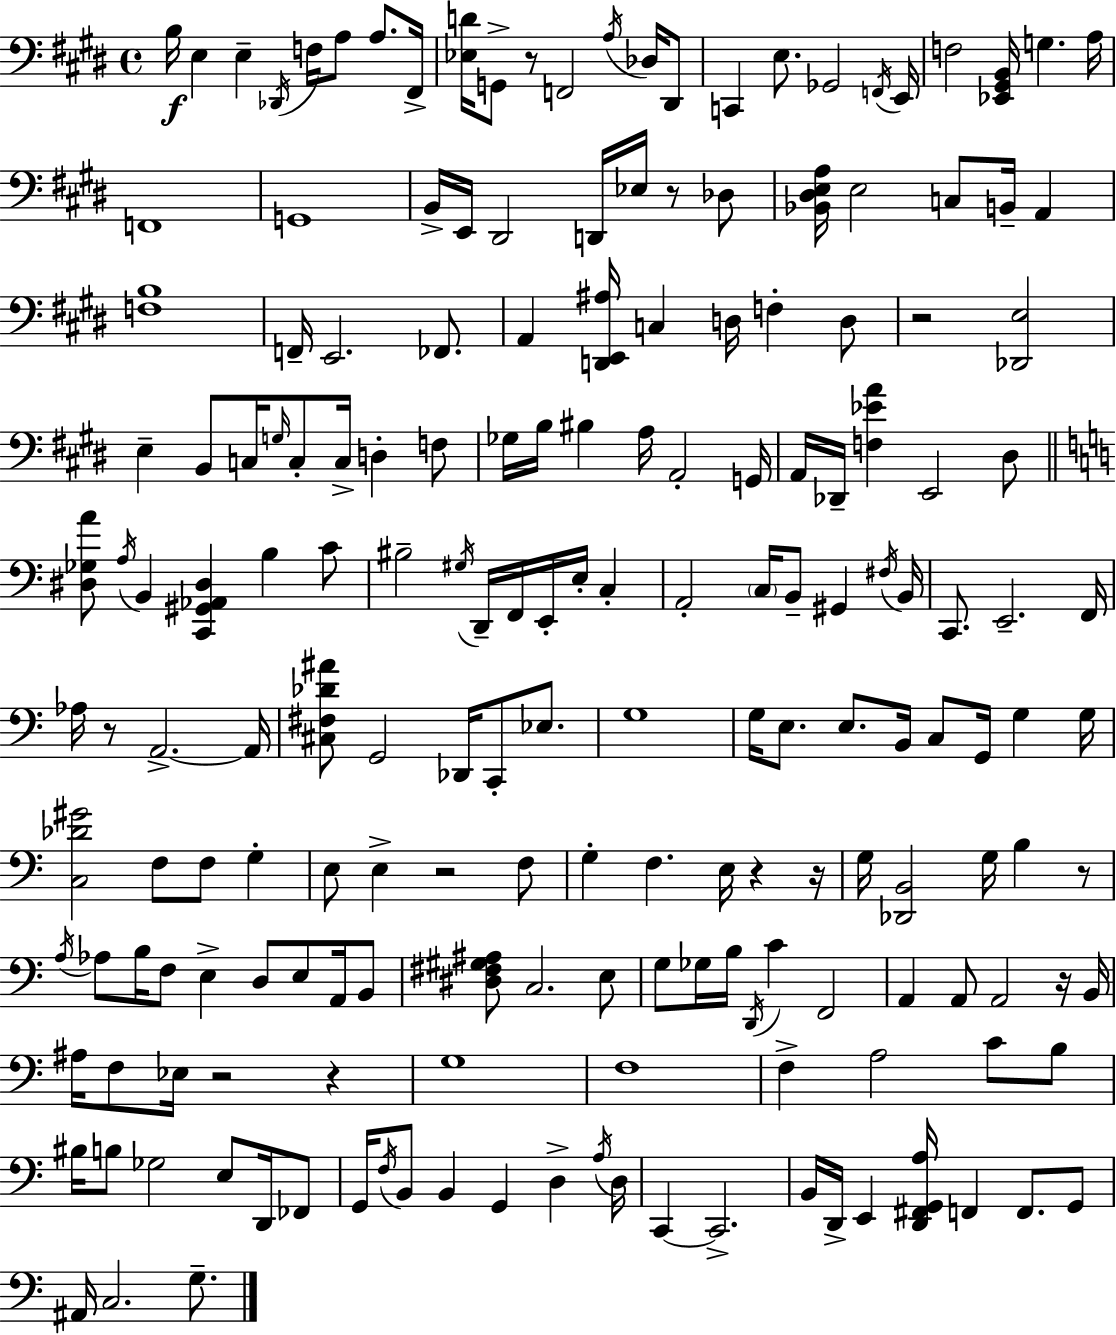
X:1
T:
M:C
L:1/8
K:E clef=bass
!f!B,/2 E,2 !tenuto!E,2 {/_D,,/2} =F,/2 A, A,3/2 !accent!^F,,/2 | [_E,=D]/2 !accent!=G,, z =F,,4 {/A,/2} _D,/2 ^D,, | =C,,2 E,3/2 _G,,4 {/=F,,/2} E,,/2 | =F,4 [_E,,G,,B,,]/2 =G,3 A,/2 |
=F,,8 | =G,,8 | !accent!B,,/2 E,,/2 D,,4 =D,,/2 _E,/2 z _D, | [_B,,D,E,A,]/2 E,4 =C, !tenuto!=B,,/2 A,,2 |
[=F,B,]8 | !tenuto!=F,,/2 E,,6 _F,,3/2 | A,,2 [=D,,E,,^A,]/2 =C,2 =D,/2 .=F,2 =D, | z4 [_D,,E,]4 |
!tenuto!E,2 B,, =C,/2 {=G,/2} .=C, !accent!=C,/2 .=D,2 =F, | _G,/2 B,/2 ^B,2 A,/2 .A,,4 =G,,/2 | A,,/2 !tenuto!_D,,/2 [=F,_EA]2 =E,,4 ^D, ||
K:Am clef=bass
[^D,_G,A] {/A,/2} B,,2 [C,,^G,,_A,,^D,]2 B,2 C | !tenuto!^B,4 {/^G,/2} !tenuto!D,,/2 F,,/2 .E,,/2 .E,/2 .C,2 | .A,,4 C,/2 !tenuto!B,, ^G,,2 {/^F,/2} B,,/2 | C,,3/2 !tenuto!E,,6 F,,/2 |
_A,/2 z !accent!=A,,6- =A,,/2 | [^C,^F,_D^A] G,,4 _D,,/2 .=C,, _E,3/2 | G,8 | G,/2 E,3/2 E,3/2 B,,/2 C, G,,/2 G,2 G,/2 |
[C,_D^G]4 F, F, .=G,2 | E, !accent!E,2 z4 F, | .G,2 F,3 E,/2 z2 z/2 | G,/2 [_D,,B,,]4 G,/2 B,2 z |
{/A,/2} _A, B,/2 F, !accent!E,2 D, E, =A,,/2 B,, | [^D,^F,^G,^A,] C,6 E, | G, _G,/2 B,/2 {/D,,/2} C2 F,,4 | A,,2 A,, A,,4 z/2 B,,/2 |
^A,/2 F, _E,/2 z4 z2 | G,8 | F,8 | !accent!F,2 A,4 C B, |
^B,/2 =B, _G,4 E, D,,/2 _F,, | G,,/2 {/F,/2} B,, B,,2 G,,2 !accent!D,2 {/A,/2} D,/2 | C,,2- !accent!C,,6 | B,,/2 !accent!D,,/2 E,,2 [D,,^F,,G,,A,]/2 =F,,2 =F,,3/2 G,, |
^A,,/2 C,6 !tenuto!G,3/2 |]